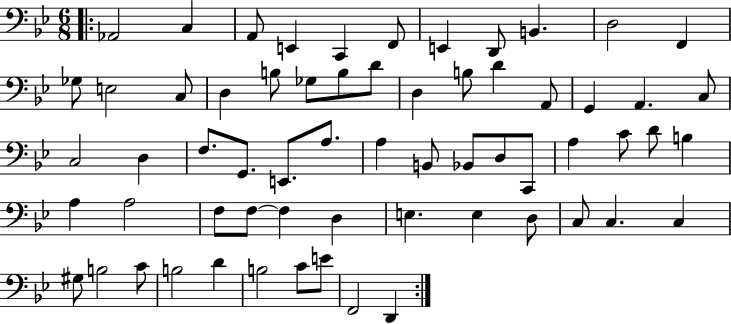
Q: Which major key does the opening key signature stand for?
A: Bb major